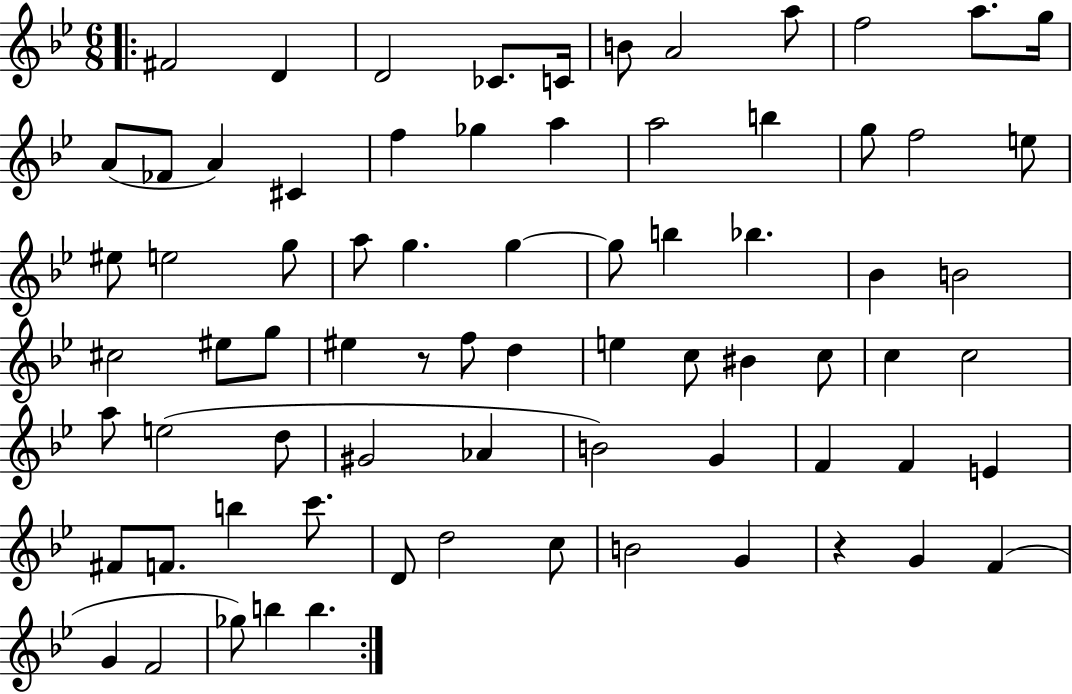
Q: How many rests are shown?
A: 2